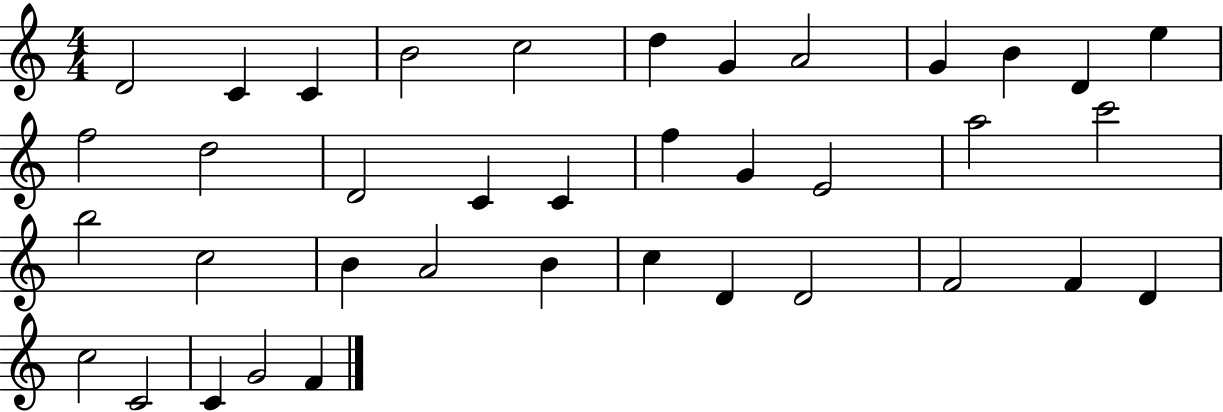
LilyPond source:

{
  \clef treble
  \numericTimeSignature
  \time 4/4
  \key c \major
  d'2 c'4 c'4 | b'2 c''2 | d''4 g'4 a'2 | g'4 b'4 d'4 e''4 | \break f''2 d''2 | d'2 c'4 c'4 | f''4 g'4 e'2 | a''2 c'''2 | \break b''2 c''2 | b'4 a'2 b'4 | c''4 d'4 d'2 | f'2 f'4 d'4 | \break c''2 c'2 | c'4 g'2 f'4 | \bar "|."
}